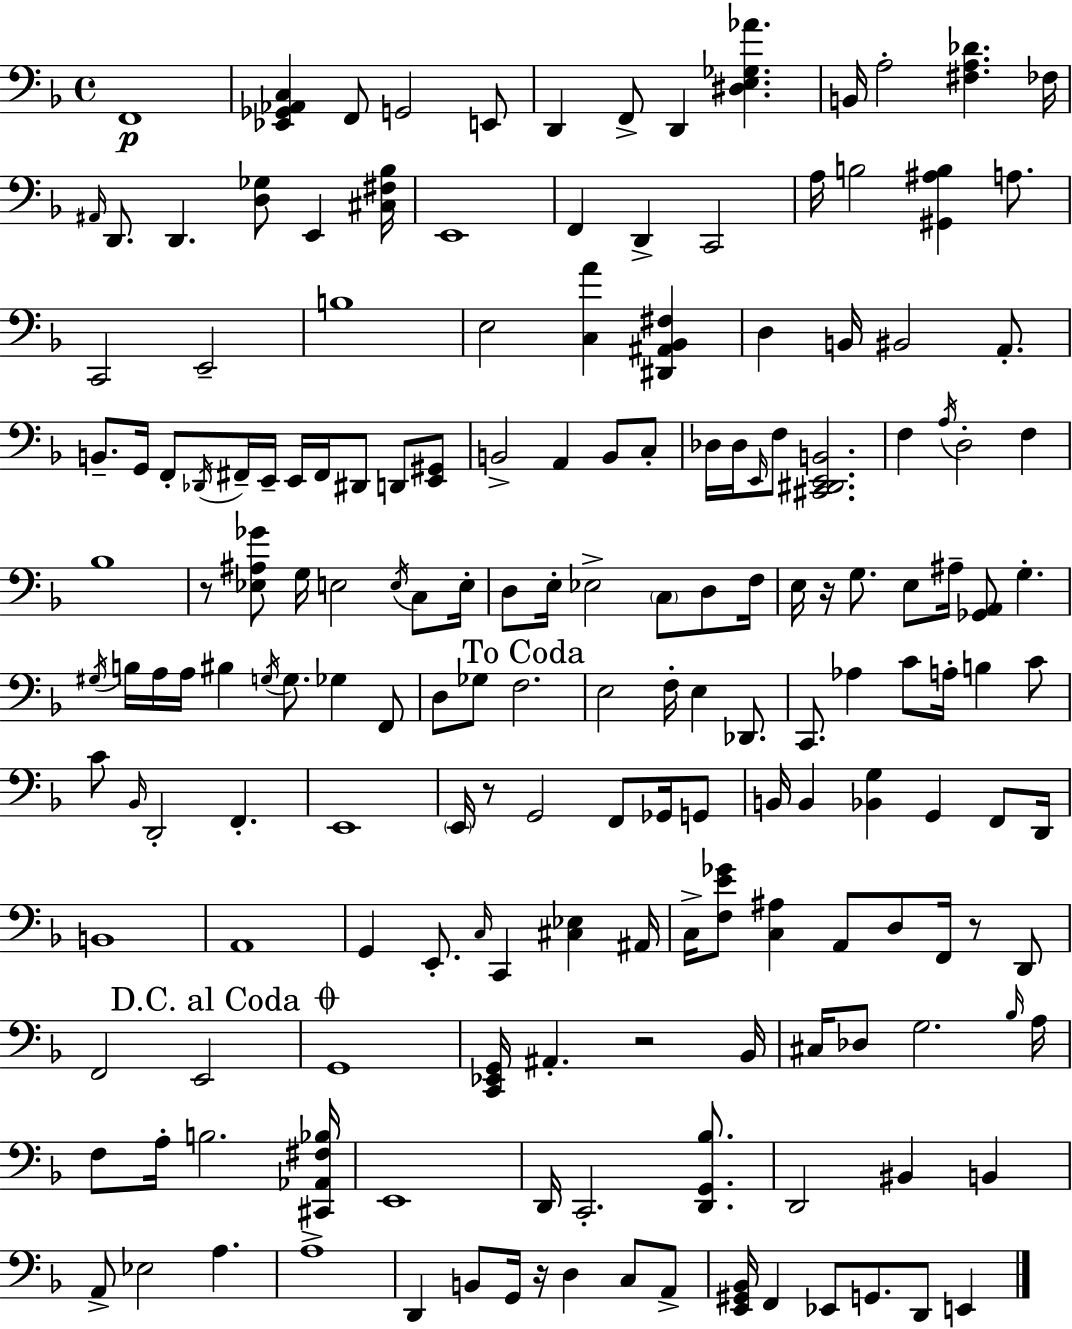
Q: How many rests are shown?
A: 6